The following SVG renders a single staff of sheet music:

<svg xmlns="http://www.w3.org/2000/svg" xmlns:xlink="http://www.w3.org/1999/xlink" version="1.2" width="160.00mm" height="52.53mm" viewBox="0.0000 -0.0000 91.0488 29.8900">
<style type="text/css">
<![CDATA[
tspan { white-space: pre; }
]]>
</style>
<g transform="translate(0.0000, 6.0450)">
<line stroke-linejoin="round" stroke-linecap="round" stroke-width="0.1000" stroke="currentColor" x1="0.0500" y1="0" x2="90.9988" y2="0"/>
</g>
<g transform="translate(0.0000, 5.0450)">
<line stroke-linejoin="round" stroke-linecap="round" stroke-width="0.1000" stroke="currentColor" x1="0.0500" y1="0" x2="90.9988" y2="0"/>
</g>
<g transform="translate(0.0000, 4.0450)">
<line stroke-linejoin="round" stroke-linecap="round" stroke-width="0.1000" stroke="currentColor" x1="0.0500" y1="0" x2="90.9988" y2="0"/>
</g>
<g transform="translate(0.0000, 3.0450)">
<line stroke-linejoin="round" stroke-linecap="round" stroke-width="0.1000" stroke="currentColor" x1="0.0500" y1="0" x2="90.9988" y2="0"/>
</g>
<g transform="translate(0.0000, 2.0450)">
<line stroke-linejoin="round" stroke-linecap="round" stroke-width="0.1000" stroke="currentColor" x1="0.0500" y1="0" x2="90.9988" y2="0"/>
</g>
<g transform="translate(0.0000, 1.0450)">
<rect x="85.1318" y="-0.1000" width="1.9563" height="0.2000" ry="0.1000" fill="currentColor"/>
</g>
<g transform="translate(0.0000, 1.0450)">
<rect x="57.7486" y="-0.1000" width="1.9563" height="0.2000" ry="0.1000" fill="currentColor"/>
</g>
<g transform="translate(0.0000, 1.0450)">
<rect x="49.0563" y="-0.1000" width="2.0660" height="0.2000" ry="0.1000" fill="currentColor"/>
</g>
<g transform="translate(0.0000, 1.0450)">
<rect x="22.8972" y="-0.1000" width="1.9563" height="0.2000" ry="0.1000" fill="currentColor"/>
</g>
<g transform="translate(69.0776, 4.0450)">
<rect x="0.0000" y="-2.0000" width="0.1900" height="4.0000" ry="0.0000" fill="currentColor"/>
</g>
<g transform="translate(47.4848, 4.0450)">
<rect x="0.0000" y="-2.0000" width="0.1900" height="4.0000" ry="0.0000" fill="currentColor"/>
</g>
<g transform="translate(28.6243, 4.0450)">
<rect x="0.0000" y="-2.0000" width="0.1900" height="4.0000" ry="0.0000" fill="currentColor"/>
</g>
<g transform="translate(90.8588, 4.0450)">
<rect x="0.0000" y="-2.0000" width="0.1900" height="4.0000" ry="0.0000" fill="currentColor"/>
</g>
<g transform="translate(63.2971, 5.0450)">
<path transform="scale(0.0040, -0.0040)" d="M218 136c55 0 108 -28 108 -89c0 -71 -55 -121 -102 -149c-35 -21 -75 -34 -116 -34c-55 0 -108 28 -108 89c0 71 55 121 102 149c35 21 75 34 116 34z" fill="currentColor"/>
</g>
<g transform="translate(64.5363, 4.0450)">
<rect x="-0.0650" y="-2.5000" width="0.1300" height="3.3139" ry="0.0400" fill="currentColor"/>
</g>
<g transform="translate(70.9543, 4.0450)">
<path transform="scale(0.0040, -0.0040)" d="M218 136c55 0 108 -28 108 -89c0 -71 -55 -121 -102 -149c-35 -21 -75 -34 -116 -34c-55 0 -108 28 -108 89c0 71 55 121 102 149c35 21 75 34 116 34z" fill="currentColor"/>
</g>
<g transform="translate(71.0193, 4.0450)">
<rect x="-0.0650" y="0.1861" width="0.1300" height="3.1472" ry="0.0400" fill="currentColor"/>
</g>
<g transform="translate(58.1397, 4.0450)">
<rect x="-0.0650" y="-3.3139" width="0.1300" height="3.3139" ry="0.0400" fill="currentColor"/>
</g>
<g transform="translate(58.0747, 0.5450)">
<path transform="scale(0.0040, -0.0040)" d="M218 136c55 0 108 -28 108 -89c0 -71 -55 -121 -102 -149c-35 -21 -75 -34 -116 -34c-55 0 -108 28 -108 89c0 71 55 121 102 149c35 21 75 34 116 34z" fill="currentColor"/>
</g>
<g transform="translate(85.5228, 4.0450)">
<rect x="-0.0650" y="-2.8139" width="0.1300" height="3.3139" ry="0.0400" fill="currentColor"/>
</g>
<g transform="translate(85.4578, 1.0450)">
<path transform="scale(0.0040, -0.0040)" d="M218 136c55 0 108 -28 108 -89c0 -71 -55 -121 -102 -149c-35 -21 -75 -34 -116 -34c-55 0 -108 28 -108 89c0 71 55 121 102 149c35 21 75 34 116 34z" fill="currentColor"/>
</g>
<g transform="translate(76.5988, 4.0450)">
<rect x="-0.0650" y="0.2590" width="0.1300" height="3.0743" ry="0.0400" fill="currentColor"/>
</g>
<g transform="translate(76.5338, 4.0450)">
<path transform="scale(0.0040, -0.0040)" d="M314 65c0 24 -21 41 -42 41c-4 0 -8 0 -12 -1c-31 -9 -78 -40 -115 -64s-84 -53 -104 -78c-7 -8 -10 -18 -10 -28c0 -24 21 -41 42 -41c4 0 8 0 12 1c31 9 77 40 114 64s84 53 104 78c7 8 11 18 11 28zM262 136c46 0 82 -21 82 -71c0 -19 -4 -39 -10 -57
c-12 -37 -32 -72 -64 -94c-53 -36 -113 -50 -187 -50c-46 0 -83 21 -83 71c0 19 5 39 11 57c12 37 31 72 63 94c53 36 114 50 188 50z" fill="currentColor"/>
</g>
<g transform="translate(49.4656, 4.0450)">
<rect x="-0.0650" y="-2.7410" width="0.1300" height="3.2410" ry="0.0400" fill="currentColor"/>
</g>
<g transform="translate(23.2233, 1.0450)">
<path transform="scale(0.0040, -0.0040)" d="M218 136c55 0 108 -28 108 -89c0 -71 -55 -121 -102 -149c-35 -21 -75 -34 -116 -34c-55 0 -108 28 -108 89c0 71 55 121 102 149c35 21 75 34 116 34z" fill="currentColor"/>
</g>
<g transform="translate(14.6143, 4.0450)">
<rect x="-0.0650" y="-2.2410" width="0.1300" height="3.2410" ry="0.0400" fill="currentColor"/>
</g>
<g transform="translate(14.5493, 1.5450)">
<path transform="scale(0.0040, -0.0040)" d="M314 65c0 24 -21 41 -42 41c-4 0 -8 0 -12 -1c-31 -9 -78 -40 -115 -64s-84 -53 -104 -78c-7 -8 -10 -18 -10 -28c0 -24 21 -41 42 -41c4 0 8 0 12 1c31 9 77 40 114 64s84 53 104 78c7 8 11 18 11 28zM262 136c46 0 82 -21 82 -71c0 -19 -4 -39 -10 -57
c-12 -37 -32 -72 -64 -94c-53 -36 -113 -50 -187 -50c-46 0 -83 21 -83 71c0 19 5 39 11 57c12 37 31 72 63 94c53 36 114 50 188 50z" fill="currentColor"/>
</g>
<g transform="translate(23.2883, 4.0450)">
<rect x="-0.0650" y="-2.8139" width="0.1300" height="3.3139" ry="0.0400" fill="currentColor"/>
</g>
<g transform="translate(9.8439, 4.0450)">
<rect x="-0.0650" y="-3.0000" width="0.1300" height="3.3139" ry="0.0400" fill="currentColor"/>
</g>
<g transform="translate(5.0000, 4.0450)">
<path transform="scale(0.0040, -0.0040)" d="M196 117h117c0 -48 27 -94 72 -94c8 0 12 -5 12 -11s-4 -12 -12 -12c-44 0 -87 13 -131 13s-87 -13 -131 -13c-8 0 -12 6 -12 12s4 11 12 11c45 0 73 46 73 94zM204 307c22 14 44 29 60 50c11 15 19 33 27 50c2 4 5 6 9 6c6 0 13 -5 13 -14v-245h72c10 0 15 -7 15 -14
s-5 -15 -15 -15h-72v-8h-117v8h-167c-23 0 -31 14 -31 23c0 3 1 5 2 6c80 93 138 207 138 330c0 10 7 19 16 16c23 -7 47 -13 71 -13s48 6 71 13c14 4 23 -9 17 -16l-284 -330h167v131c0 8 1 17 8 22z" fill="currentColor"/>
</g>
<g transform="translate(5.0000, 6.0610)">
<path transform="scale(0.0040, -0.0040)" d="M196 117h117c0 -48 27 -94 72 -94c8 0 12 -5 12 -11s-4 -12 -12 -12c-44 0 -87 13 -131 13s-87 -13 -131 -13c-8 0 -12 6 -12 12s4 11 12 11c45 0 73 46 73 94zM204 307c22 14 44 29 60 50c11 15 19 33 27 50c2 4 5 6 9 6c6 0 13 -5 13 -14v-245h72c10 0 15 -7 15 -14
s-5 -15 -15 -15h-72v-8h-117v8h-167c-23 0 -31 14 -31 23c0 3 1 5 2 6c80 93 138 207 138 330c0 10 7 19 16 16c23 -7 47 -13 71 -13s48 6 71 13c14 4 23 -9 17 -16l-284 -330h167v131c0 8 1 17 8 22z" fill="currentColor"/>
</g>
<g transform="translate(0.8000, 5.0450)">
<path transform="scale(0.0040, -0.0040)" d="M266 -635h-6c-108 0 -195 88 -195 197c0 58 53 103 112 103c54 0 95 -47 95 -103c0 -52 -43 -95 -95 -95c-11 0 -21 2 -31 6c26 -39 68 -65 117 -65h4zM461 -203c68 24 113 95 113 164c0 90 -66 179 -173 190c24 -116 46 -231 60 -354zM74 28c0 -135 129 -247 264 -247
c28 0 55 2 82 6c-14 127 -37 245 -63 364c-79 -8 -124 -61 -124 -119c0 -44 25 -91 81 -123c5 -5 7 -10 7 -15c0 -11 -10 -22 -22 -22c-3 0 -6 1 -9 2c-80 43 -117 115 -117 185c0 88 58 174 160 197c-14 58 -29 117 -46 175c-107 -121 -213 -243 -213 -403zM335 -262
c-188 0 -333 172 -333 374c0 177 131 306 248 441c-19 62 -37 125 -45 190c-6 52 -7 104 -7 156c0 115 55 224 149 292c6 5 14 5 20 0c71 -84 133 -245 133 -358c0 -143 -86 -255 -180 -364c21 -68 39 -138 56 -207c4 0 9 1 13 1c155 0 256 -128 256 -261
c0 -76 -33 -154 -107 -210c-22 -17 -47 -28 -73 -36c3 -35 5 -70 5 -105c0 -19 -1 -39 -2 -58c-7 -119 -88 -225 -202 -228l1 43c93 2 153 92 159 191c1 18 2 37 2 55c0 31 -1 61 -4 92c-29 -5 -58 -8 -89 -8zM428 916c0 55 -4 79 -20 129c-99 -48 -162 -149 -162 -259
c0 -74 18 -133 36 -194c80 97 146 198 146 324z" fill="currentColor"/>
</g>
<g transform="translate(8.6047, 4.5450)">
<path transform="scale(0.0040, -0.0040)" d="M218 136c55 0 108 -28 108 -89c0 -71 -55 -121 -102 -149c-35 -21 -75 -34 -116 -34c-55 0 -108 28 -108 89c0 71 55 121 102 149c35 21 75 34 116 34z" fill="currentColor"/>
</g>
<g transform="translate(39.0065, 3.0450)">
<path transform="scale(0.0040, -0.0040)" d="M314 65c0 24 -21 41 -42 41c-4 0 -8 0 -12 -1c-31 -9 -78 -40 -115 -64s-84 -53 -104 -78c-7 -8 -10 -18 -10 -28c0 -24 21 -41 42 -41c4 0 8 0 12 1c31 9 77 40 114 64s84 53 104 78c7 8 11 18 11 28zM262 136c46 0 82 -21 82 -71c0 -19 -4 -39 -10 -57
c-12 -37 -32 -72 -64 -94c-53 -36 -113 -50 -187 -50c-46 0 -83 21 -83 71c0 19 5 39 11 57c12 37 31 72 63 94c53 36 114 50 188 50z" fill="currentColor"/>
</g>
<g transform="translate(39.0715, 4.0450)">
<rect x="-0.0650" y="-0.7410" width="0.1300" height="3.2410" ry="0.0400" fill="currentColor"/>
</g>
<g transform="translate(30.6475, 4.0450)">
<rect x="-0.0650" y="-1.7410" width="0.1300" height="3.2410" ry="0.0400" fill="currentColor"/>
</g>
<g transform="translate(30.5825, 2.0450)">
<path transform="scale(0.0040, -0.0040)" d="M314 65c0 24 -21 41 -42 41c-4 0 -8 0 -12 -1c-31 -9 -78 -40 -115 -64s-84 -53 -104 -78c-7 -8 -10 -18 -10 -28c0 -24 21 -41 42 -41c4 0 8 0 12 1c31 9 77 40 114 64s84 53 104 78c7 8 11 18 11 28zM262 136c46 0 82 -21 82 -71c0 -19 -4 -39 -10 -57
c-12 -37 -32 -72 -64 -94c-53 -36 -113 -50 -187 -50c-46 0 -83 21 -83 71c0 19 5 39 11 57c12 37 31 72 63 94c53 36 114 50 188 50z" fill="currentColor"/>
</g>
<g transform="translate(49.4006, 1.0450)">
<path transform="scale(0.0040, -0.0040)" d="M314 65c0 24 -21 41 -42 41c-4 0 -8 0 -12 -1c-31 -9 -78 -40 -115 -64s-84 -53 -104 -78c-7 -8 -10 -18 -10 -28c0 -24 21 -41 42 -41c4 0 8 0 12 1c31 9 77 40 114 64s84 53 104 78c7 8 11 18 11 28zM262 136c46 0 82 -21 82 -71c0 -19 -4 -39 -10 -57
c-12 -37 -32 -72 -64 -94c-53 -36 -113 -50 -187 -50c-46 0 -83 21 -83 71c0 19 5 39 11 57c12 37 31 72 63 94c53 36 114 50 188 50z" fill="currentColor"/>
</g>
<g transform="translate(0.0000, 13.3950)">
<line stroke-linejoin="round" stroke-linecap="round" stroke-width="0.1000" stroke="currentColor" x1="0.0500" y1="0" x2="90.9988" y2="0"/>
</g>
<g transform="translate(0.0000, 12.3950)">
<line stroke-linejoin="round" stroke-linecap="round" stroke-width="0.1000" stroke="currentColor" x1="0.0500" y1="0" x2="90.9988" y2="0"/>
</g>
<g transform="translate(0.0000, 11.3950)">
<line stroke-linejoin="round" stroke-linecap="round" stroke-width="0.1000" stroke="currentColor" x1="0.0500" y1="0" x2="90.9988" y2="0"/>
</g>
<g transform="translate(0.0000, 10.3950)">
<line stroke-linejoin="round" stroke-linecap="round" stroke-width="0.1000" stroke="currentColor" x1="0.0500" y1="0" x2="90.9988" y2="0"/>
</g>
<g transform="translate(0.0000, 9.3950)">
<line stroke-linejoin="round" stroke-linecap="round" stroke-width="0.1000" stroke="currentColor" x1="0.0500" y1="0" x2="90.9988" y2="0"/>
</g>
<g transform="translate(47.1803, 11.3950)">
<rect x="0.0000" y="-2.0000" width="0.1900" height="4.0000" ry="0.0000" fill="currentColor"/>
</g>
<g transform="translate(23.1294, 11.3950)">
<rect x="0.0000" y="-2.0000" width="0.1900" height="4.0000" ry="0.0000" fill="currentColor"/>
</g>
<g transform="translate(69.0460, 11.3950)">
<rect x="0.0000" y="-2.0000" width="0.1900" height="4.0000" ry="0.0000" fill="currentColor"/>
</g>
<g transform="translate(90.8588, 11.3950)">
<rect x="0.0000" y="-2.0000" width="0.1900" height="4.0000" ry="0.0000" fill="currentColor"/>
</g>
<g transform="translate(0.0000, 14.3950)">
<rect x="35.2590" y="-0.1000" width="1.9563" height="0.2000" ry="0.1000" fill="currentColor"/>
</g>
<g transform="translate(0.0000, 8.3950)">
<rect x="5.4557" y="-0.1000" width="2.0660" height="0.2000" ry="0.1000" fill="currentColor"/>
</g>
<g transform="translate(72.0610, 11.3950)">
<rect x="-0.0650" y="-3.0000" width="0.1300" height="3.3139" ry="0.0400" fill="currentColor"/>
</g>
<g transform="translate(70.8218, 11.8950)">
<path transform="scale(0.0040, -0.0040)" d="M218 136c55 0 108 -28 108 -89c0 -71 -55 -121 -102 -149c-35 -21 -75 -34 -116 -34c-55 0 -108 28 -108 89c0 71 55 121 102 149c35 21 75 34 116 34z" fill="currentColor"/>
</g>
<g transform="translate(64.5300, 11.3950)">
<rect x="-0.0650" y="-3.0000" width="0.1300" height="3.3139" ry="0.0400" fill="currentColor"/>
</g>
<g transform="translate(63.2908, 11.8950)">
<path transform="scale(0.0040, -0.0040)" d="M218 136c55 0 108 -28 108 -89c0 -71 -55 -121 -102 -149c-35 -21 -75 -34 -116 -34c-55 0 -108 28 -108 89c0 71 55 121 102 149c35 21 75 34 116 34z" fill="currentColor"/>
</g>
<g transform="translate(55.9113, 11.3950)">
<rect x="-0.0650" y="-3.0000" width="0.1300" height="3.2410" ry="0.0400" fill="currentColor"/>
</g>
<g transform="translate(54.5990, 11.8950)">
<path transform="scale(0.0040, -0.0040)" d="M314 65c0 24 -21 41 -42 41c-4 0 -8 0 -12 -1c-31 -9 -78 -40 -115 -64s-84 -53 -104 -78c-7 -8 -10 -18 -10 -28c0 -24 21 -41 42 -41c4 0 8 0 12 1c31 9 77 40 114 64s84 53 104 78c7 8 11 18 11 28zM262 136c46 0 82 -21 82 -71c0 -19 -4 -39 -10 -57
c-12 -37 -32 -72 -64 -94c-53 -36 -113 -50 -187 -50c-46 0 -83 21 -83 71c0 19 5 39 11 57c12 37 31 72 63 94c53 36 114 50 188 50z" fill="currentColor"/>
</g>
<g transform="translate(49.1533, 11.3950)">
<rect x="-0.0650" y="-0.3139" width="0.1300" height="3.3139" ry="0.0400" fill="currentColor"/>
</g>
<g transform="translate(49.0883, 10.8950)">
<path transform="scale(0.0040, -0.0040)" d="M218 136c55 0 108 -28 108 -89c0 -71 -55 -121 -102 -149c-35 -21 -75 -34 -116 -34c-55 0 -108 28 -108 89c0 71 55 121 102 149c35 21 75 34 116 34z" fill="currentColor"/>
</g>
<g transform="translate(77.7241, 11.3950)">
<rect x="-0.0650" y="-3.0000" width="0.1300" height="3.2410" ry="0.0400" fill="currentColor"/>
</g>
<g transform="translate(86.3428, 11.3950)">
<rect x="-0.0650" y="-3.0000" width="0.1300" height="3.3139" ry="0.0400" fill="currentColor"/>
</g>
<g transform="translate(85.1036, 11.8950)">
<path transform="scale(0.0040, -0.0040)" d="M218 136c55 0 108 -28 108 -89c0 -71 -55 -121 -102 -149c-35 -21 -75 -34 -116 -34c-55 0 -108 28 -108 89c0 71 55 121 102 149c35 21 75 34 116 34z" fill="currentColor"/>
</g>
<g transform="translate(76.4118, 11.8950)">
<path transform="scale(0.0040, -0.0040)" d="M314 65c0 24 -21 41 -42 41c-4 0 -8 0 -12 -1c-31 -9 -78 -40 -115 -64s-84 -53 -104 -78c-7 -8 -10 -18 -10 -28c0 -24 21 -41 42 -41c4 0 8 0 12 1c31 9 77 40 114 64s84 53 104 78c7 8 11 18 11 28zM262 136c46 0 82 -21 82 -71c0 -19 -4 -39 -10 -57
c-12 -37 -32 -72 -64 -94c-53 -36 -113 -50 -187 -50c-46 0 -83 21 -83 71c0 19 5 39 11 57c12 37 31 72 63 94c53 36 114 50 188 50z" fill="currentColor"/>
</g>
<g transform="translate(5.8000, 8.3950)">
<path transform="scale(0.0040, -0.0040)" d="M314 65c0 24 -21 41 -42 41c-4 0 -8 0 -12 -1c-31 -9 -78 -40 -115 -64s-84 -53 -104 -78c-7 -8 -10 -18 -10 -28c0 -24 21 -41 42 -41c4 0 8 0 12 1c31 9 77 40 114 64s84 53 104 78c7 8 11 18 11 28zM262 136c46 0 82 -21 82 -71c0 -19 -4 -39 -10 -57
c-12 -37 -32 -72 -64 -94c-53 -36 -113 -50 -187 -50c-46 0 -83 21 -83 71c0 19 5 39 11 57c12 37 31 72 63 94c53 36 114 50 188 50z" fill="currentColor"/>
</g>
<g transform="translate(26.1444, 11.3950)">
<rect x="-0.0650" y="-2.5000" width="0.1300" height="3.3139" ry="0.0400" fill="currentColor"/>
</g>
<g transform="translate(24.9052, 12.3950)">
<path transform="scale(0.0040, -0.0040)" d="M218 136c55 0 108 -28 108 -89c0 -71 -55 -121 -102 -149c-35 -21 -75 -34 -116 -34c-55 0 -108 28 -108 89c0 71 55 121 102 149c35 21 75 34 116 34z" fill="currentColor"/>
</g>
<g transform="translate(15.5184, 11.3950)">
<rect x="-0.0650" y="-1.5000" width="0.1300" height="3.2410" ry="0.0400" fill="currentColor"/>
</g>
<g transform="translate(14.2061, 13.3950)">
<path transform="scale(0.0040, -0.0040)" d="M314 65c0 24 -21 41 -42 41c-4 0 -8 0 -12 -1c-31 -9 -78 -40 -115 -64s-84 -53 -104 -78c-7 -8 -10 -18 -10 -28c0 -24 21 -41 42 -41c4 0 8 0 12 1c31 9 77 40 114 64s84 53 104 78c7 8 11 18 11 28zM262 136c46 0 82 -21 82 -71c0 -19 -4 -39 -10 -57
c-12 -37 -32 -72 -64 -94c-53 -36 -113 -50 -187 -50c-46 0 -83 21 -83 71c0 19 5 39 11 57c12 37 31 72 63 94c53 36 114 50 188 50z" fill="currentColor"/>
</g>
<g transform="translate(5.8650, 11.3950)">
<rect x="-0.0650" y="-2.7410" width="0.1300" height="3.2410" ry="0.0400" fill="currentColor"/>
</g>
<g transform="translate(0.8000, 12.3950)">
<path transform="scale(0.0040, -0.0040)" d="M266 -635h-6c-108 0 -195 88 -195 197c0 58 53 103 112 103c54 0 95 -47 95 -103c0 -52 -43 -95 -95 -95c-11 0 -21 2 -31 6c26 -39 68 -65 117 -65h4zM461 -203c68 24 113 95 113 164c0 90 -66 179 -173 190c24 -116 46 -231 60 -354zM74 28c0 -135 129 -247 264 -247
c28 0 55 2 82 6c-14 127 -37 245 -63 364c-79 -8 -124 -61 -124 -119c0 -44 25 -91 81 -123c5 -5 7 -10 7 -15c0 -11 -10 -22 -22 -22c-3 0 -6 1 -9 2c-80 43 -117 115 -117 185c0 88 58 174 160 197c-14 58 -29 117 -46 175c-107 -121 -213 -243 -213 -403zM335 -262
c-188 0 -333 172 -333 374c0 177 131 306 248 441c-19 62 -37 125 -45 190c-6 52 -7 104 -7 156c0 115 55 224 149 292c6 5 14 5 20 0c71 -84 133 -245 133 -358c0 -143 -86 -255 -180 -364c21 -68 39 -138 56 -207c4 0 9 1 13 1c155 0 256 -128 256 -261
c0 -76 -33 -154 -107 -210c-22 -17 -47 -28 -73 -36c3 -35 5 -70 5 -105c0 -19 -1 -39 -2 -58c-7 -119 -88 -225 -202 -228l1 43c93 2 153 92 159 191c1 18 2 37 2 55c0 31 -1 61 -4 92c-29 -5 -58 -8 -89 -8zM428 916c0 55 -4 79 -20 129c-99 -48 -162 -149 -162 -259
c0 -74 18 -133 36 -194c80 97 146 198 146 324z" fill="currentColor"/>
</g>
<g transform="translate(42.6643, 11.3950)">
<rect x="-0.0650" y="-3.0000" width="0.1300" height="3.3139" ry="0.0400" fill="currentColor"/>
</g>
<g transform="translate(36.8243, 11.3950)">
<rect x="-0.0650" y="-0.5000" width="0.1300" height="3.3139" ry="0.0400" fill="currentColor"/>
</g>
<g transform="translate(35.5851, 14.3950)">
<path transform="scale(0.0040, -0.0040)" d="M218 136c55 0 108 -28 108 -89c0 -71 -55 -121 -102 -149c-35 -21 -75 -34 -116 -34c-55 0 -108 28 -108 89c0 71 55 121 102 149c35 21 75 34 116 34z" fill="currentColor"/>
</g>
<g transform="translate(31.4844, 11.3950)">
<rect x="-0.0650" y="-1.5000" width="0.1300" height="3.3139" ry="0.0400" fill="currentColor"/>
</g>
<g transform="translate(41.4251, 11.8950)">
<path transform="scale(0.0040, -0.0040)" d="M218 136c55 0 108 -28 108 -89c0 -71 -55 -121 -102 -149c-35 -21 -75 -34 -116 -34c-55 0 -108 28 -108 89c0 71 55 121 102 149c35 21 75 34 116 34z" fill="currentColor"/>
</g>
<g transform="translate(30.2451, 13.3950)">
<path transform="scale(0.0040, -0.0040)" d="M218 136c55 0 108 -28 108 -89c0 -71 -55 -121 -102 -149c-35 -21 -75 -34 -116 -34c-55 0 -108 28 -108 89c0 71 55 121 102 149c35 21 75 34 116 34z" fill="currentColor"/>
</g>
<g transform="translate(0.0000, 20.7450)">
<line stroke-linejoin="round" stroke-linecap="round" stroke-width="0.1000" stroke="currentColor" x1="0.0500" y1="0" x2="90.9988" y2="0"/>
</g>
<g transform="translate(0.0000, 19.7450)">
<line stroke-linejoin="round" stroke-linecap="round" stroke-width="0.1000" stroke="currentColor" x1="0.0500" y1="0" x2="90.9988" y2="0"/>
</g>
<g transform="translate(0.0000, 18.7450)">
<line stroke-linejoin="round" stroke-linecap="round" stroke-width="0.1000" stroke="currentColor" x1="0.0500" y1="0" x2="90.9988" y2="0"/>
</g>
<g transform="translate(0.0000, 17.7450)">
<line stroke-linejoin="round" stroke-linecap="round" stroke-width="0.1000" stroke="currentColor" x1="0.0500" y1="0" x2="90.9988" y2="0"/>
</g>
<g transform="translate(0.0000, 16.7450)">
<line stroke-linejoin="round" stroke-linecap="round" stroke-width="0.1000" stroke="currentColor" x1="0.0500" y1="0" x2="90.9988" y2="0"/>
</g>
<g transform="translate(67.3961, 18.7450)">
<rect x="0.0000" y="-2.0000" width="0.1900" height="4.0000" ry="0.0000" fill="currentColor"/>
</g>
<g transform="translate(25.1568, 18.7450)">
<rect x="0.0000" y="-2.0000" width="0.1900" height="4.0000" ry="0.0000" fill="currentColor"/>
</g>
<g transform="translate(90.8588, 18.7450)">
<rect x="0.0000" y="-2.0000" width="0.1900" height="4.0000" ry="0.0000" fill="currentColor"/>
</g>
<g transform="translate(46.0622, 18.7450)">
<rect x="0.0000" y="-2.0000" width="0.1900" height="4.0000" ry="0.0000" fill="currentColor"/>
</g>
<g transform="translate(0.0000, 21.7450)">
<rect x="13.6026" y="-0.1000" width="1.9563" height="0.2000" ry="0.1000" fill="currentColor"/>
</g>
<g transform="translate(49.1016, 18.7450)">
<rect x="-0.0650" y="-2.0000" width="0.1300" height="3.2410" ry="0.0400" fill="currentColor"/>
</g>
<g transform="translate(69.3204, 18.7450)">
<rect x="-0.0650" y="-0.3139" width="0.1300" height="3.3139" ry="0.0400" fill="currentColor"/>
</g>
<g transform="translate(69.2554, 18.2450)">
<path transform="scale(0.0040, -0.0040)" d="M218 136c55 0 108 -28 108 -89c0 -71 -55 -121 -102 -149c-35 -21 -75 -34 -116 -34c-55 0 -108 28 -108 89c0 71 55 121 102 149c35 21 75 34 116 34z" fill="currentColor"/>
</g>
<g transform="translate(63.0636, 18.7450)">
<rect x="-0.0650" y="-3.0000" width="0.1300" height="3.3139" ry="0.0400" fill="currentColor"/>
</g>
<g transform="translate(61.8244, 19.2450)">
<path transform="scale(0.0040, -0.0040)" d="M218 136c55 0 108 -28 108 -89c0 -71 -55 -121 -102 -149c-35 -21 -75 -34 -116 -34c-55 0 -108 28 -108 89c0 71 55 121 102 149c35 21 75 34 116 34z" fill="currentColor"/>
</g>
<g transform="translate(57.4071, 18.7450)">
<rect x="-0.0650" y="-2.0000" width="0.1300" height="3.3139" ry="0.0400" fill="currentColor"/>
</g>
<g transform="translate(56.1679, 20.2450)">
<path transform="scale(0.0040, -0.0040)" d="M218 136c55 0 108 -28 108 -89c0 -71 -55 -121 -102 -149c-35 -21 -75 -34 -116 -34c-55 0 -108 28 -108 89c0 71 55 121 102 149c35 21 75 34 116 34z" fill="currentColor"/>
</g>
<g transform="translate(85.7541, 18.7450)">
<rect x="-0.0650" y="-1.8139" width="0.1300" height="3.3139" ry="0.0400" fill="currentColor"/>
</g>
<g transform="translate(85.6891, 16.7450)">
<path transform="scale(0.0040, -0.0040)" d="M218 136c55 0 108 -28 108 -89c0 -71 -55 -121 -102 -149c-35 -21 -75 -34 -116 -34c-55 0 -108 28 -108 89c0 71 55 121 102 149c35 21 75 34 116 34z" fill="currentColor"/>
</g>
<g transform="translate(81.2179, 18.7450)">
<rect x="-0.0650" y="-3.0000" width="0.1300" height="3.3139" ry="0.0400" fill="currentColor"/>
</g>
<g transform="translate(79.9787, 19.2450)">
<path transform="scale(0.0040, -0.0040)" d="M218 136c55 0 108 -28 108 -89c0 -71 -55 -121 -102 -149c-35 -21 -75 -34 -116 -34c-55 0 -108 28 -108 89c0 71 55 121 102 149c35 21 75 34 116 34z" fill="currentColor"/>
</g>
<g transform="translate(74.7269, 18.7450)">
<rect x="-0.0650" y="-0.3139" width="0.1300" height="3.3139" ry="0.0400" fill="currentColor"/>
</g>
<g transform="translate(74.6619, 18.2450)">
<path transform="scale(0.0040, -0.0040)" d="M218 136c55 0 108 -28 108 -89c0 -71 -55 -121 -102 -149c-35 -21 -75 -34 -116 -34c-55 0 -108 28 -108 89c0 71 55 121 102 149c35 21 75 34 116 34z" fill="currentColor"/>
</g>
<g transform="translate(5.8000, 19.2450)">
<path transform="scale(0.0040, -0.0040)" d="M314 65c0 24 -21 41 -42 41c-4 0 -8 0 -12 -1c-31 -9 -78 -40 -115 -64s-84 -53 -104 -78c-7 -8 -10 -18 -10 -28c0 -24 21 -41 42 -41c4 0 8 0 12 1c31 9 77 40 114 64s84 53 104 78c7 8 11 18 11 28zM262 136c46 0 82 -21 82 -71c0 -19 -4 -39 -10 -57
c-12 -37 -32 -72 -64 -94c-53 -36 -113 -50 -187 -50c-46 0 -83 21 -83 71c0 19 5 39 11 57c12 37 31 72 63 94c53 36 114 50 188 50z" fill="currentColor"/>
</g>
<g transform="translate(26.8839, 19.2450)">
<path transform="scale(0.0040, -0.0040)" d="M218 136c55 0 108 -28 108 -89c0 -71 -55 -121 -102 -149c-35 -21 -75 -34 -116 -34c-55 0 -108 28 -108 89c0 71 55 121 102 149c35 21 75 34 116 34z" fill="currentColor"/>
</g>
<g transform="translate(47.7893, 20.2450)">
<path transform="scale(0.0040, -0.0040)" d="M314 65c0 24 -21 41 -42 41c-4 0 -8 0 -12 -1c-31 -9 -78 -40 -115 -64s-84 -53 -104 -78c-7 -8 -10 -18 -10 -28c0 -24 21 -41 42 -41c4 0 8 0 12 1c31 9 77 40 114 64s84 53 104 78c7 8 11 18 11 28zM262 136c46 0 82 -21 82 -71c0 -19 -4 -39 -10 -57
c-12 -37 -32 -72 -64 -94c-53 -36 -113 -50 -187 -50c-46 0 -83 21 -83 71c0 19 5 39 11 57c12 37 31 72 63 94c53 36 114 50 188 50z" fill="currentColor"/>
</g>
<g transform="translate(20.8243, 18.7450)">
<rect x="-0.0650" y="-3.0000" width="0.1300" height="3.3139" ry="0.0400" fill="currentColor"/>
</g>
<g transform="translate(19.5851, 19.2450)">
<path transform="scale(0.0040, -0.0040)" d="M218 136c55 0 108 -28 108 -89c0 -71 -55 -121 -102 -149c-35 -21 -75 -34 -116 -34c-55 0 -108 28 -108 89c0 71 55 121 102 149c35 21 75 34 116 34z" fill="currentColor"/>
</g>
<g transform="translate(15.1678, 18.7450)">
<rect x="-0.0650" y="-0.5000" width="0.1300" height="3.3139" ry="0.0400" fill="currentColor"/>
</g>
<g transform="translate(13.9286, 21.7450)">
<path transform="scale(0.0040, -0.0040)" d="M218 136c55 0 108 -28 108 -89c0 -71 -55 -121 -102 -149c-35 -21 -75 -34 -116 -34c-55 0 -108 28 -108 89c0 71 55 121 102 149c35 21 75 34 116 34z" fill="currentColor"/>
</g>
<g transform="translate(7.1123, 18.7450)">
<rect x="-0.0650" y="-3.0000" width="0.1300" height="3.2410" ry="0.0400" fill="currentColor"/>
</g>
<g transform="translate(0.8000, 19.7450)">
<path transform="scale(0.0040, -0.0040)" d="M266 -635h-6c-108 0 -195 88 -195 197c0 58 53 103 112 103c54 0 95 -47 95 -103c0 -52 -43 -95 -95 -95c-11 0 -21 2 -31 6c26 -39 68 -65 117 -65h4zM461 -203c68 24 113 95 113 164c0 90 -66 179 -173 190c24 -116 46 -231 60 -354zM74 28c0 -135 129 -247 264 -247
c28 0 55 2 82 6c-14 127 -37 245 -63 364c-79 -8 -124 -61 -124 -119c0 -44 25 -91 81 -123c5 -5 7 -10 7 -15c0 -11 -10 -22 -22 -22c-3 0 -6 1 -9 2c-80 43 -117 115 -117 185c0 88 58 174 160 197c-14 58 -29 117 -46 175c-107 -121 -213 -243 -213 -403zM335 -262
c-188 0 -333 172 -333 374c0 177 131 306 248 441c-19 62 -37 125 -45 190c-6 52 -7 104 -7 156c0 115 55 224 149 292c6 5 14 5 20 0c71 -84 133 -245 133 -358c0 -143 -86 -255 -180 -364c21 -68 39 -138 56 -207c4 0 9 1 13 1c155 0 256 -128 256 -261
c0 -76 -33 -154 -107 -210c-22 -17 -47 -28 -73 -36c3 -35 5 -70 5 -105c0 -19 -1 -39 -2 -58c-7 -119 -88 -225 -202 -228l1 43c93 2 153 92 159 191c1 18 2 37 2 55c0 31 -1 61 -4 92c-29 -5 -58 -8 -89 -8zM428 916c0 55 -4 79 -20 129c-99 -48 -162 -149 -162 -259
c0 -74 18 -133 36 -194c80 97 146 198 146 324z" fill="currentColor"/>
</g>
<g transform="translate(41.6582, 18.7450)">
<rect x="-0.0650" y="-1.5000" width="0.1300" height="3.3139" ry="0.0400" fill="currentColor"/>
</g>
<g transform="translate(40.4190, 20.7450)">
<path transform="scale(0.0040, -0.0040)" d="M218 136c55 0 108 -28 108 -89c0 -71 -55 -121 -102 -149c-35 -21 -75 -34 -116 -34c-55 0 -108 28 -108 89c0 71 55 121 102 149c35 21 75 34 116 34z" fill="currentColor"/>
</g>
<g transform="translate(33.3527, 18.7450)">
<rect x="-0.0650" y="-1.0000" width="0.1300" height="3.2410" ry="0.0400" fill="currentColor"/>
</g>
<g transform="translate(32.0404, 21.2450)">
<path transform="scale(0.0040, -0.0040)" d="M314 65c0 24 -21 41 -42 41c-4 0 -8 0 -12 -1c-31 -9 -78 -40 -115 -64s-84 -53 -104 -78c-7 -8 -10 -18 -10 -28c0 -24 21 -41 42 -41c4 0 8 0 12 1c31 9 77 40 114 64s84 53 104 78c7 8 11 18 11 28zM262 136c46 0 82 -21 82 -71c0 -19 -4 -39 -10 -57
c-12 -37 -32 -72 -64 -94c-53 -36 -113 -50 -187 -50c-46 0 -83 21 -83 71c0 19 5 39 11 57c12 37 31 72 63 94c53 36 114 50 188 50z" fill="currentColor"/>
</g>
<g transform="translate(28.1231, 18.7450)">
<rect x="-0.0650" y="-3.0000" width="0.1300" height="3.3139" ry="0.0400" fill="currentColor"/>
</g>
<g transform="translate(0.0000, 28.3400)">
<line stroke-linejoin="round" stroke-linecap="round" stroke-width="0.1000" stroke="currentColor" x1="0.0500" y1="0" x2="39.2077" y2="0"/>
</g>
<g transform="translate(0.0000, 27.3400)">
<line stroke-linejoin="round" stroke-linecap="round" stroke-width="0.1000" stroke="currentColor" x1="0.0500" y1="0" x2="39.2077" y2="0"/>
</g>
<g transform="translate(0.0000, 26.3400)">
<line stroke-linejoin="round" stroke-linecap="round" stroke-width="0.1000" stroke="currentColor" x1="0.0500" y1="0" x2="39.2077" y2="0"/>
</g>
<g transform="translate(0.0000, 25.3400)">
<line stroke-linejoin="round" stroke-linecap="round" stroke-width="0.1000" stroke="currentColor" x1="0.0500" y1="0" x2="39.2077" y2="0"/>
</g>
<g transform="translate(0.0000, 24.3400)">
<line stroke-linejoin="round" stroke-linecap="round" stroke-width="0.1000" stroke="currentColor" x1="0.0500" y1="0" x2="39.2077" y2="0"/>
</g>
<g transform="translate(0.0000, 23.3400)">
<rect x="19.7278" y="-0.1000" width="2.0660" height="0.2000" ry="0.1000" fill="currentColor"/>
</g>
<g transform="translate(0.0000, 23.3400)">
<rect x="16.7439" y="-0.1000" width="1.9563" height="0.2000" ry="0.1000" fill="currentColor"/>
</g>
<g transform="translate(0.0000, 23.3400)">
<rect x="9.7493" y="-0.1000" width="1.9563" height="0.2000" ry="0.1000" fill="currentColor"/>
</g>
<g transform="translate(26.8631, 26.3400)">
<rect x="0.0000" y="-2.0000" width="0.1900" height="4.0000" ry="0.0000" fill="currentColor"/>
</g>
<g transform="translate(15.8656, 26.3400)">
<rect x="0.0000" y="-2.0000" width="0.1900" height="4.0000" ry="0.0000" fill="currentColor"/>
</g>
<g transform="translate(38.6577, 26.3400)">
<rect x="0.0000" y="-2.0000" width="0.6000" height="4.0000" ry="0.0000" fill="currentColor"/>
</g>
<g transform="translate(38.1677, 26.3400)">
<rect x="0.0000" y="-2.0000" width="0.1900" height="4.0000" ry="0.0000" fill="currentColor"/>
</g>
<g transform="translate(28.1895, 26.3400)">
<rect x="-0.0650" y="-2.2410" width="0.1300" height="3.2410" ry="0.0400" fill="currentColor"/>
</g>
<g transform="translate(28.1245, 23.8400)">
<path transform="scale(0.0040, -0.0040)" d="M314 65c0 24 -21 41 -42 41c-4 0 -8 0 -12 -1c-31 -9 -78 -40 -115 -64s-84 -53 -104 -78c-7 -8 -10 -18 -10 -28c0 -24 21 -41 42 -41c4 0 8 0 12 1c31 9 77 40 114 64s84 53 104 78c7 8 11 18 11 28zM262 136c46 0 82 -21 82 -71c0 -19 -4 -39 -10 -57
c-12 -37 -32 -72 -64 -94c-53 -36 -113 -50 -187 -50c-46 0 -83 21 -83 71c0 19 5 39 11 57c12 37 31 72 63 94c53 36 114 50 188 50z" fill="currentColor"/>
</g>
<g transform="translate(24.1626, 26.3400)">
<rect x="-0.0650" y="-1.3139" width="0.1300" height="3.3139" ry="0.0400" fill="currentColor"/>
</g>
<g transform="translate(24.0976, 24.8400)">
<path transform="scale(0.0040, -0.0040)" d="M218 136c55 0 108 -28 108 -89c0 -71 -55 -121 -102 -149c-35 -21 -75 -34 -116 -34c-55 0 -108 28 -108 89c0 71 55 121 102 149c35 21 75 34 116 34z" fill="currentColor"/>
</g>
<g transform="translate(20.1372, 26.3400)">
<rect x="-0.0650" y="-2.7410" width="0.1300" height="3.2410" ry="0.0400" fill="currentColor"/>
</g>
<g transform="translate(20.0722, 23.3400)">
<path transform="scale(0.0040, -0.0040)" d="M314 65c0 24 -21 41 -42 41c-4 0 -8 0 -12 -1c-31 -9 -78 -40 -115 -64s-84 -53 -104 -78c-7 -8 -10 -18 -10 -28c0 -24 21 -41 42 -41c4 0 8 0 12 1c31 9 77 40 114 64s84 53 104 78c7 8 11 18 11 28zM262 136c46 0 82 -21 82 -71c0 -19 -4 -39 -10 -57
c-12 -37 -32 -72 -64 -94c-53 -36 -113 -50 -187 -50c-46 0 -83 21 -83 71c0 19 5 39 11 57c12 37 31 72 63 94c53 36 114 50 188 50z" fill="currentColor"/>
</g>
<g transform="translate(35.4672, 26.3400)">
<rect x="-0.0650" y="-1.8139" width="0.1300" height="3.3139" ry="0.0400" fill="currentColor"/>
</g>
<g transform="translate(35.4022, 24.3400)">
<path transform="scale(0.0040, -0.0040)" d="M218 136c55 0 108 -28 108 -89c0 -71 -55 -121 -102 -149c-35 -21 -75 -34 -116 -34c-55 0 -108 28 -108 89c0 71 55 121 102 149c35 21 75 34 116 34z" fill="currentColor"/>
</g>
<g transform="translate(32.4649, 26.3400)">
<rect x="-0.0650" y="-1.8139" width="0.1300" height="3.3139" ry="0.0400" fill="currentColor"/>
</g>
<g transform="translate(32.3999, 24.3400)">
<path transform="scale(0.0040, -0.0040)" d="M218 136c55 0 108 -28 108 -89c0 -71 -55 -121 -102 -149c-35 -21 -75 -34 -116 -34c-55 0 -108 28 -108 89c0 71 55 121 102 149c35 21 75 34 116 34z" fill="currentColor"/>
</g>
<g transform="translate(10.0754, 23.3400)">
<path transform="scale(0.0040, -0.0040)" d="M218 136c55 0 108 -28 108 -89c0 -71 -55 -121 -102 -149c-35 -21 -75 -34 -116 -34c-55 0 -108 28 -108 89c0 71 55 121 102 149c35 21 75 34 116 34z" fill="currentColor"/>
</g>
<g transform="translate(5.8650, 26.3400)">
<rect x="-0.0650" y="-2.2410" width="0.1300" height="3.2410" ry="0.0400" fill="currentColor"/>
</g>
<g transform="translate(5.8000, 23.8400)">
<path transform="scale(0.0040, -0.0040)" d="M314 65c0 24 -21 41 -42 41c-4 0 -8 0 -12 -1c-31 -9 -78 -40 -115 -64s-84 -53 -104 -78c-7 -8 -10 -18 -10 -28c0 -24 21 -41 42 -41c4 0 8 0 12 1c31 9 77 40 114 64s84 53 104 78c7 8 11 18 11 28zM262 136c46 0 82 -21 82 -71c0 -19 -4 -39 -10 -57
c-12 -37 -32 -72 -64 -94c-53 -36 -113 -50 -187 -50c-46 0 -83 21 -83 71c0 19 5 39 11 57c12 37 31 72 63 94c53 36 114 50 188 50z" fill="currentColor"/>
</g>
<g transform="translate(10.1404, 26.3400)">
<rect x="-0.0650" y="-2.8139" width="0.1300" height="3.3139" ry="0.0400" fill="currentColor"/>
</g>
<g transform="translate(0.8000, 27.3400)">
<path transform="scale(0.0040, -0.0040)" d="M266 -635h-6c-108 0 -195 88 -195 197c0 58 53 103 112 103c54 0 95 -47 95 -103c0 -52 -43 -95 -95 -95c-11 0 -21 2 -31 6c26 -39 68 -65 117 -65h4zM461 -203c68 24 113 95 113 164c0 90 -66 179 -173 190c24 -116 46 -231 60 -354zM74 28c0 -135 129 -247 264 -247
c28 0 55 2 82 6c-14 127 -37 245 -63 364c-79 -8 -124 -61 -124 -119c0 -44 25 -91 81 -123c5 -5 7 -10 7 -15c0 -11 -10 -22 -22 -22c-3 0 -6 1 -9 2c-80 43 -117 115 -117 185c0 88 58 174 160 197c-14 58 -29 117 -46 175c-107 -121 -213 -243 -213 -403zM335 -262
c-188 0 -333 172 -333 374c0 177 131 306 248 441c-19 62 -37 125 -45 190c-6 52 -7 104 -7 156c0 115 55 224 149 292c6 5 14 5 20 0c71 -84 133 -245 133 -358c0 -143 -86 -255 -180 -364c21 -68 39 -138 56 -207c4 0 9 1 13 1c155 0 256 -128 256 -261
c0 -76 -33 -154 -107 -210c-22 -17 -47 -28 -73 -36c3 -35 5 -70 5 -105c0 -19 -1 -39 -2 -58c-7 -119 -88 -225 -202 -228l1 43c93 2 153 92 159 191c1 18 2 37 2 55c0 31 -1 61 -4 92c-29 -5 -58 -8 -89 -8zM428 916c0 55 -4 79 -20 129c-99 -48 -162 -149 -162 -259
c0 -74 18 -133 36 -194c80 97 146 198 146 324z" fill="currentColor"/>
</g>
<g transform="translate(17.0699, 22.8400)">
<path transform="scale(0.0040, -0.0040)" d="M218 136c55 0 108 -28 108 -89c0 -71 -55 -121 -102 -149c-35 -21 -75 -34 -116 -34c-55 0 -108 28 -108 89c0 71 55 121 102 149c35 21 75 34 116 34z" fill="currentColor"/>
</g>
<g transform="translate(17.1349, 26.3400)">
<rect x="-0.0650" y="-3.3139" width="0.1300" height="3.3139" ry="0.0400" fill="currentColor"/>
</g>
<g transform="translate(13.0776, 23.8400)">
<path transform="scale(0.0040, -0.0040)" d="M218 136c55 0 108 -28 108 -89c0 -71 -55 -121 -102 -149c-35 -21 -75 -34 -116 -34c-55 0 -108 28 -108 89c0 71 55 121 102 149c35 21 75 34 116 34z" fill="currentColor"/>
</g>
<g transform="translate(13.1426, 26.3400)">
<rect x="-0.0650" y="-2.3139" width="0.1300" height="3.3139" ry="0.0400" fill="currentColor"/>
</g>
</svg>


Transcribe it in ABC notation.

X:1
T:
M:4/4
L:1/8
K:C
A2 g4 a2 | f4 d4 | a4 b2 G2 | B2 B4 a2 |
a4 E4 | G2 E2 C2 A2 | c2 A4 A2 | A2 A4 A2 |
A4 C2 A2 | A2 D4 E2 | F4 F2 A2 | c2 c2 A2 f2 |
g4 a2 g2 | b2 a4 e2 | g4 f2 f2 |]